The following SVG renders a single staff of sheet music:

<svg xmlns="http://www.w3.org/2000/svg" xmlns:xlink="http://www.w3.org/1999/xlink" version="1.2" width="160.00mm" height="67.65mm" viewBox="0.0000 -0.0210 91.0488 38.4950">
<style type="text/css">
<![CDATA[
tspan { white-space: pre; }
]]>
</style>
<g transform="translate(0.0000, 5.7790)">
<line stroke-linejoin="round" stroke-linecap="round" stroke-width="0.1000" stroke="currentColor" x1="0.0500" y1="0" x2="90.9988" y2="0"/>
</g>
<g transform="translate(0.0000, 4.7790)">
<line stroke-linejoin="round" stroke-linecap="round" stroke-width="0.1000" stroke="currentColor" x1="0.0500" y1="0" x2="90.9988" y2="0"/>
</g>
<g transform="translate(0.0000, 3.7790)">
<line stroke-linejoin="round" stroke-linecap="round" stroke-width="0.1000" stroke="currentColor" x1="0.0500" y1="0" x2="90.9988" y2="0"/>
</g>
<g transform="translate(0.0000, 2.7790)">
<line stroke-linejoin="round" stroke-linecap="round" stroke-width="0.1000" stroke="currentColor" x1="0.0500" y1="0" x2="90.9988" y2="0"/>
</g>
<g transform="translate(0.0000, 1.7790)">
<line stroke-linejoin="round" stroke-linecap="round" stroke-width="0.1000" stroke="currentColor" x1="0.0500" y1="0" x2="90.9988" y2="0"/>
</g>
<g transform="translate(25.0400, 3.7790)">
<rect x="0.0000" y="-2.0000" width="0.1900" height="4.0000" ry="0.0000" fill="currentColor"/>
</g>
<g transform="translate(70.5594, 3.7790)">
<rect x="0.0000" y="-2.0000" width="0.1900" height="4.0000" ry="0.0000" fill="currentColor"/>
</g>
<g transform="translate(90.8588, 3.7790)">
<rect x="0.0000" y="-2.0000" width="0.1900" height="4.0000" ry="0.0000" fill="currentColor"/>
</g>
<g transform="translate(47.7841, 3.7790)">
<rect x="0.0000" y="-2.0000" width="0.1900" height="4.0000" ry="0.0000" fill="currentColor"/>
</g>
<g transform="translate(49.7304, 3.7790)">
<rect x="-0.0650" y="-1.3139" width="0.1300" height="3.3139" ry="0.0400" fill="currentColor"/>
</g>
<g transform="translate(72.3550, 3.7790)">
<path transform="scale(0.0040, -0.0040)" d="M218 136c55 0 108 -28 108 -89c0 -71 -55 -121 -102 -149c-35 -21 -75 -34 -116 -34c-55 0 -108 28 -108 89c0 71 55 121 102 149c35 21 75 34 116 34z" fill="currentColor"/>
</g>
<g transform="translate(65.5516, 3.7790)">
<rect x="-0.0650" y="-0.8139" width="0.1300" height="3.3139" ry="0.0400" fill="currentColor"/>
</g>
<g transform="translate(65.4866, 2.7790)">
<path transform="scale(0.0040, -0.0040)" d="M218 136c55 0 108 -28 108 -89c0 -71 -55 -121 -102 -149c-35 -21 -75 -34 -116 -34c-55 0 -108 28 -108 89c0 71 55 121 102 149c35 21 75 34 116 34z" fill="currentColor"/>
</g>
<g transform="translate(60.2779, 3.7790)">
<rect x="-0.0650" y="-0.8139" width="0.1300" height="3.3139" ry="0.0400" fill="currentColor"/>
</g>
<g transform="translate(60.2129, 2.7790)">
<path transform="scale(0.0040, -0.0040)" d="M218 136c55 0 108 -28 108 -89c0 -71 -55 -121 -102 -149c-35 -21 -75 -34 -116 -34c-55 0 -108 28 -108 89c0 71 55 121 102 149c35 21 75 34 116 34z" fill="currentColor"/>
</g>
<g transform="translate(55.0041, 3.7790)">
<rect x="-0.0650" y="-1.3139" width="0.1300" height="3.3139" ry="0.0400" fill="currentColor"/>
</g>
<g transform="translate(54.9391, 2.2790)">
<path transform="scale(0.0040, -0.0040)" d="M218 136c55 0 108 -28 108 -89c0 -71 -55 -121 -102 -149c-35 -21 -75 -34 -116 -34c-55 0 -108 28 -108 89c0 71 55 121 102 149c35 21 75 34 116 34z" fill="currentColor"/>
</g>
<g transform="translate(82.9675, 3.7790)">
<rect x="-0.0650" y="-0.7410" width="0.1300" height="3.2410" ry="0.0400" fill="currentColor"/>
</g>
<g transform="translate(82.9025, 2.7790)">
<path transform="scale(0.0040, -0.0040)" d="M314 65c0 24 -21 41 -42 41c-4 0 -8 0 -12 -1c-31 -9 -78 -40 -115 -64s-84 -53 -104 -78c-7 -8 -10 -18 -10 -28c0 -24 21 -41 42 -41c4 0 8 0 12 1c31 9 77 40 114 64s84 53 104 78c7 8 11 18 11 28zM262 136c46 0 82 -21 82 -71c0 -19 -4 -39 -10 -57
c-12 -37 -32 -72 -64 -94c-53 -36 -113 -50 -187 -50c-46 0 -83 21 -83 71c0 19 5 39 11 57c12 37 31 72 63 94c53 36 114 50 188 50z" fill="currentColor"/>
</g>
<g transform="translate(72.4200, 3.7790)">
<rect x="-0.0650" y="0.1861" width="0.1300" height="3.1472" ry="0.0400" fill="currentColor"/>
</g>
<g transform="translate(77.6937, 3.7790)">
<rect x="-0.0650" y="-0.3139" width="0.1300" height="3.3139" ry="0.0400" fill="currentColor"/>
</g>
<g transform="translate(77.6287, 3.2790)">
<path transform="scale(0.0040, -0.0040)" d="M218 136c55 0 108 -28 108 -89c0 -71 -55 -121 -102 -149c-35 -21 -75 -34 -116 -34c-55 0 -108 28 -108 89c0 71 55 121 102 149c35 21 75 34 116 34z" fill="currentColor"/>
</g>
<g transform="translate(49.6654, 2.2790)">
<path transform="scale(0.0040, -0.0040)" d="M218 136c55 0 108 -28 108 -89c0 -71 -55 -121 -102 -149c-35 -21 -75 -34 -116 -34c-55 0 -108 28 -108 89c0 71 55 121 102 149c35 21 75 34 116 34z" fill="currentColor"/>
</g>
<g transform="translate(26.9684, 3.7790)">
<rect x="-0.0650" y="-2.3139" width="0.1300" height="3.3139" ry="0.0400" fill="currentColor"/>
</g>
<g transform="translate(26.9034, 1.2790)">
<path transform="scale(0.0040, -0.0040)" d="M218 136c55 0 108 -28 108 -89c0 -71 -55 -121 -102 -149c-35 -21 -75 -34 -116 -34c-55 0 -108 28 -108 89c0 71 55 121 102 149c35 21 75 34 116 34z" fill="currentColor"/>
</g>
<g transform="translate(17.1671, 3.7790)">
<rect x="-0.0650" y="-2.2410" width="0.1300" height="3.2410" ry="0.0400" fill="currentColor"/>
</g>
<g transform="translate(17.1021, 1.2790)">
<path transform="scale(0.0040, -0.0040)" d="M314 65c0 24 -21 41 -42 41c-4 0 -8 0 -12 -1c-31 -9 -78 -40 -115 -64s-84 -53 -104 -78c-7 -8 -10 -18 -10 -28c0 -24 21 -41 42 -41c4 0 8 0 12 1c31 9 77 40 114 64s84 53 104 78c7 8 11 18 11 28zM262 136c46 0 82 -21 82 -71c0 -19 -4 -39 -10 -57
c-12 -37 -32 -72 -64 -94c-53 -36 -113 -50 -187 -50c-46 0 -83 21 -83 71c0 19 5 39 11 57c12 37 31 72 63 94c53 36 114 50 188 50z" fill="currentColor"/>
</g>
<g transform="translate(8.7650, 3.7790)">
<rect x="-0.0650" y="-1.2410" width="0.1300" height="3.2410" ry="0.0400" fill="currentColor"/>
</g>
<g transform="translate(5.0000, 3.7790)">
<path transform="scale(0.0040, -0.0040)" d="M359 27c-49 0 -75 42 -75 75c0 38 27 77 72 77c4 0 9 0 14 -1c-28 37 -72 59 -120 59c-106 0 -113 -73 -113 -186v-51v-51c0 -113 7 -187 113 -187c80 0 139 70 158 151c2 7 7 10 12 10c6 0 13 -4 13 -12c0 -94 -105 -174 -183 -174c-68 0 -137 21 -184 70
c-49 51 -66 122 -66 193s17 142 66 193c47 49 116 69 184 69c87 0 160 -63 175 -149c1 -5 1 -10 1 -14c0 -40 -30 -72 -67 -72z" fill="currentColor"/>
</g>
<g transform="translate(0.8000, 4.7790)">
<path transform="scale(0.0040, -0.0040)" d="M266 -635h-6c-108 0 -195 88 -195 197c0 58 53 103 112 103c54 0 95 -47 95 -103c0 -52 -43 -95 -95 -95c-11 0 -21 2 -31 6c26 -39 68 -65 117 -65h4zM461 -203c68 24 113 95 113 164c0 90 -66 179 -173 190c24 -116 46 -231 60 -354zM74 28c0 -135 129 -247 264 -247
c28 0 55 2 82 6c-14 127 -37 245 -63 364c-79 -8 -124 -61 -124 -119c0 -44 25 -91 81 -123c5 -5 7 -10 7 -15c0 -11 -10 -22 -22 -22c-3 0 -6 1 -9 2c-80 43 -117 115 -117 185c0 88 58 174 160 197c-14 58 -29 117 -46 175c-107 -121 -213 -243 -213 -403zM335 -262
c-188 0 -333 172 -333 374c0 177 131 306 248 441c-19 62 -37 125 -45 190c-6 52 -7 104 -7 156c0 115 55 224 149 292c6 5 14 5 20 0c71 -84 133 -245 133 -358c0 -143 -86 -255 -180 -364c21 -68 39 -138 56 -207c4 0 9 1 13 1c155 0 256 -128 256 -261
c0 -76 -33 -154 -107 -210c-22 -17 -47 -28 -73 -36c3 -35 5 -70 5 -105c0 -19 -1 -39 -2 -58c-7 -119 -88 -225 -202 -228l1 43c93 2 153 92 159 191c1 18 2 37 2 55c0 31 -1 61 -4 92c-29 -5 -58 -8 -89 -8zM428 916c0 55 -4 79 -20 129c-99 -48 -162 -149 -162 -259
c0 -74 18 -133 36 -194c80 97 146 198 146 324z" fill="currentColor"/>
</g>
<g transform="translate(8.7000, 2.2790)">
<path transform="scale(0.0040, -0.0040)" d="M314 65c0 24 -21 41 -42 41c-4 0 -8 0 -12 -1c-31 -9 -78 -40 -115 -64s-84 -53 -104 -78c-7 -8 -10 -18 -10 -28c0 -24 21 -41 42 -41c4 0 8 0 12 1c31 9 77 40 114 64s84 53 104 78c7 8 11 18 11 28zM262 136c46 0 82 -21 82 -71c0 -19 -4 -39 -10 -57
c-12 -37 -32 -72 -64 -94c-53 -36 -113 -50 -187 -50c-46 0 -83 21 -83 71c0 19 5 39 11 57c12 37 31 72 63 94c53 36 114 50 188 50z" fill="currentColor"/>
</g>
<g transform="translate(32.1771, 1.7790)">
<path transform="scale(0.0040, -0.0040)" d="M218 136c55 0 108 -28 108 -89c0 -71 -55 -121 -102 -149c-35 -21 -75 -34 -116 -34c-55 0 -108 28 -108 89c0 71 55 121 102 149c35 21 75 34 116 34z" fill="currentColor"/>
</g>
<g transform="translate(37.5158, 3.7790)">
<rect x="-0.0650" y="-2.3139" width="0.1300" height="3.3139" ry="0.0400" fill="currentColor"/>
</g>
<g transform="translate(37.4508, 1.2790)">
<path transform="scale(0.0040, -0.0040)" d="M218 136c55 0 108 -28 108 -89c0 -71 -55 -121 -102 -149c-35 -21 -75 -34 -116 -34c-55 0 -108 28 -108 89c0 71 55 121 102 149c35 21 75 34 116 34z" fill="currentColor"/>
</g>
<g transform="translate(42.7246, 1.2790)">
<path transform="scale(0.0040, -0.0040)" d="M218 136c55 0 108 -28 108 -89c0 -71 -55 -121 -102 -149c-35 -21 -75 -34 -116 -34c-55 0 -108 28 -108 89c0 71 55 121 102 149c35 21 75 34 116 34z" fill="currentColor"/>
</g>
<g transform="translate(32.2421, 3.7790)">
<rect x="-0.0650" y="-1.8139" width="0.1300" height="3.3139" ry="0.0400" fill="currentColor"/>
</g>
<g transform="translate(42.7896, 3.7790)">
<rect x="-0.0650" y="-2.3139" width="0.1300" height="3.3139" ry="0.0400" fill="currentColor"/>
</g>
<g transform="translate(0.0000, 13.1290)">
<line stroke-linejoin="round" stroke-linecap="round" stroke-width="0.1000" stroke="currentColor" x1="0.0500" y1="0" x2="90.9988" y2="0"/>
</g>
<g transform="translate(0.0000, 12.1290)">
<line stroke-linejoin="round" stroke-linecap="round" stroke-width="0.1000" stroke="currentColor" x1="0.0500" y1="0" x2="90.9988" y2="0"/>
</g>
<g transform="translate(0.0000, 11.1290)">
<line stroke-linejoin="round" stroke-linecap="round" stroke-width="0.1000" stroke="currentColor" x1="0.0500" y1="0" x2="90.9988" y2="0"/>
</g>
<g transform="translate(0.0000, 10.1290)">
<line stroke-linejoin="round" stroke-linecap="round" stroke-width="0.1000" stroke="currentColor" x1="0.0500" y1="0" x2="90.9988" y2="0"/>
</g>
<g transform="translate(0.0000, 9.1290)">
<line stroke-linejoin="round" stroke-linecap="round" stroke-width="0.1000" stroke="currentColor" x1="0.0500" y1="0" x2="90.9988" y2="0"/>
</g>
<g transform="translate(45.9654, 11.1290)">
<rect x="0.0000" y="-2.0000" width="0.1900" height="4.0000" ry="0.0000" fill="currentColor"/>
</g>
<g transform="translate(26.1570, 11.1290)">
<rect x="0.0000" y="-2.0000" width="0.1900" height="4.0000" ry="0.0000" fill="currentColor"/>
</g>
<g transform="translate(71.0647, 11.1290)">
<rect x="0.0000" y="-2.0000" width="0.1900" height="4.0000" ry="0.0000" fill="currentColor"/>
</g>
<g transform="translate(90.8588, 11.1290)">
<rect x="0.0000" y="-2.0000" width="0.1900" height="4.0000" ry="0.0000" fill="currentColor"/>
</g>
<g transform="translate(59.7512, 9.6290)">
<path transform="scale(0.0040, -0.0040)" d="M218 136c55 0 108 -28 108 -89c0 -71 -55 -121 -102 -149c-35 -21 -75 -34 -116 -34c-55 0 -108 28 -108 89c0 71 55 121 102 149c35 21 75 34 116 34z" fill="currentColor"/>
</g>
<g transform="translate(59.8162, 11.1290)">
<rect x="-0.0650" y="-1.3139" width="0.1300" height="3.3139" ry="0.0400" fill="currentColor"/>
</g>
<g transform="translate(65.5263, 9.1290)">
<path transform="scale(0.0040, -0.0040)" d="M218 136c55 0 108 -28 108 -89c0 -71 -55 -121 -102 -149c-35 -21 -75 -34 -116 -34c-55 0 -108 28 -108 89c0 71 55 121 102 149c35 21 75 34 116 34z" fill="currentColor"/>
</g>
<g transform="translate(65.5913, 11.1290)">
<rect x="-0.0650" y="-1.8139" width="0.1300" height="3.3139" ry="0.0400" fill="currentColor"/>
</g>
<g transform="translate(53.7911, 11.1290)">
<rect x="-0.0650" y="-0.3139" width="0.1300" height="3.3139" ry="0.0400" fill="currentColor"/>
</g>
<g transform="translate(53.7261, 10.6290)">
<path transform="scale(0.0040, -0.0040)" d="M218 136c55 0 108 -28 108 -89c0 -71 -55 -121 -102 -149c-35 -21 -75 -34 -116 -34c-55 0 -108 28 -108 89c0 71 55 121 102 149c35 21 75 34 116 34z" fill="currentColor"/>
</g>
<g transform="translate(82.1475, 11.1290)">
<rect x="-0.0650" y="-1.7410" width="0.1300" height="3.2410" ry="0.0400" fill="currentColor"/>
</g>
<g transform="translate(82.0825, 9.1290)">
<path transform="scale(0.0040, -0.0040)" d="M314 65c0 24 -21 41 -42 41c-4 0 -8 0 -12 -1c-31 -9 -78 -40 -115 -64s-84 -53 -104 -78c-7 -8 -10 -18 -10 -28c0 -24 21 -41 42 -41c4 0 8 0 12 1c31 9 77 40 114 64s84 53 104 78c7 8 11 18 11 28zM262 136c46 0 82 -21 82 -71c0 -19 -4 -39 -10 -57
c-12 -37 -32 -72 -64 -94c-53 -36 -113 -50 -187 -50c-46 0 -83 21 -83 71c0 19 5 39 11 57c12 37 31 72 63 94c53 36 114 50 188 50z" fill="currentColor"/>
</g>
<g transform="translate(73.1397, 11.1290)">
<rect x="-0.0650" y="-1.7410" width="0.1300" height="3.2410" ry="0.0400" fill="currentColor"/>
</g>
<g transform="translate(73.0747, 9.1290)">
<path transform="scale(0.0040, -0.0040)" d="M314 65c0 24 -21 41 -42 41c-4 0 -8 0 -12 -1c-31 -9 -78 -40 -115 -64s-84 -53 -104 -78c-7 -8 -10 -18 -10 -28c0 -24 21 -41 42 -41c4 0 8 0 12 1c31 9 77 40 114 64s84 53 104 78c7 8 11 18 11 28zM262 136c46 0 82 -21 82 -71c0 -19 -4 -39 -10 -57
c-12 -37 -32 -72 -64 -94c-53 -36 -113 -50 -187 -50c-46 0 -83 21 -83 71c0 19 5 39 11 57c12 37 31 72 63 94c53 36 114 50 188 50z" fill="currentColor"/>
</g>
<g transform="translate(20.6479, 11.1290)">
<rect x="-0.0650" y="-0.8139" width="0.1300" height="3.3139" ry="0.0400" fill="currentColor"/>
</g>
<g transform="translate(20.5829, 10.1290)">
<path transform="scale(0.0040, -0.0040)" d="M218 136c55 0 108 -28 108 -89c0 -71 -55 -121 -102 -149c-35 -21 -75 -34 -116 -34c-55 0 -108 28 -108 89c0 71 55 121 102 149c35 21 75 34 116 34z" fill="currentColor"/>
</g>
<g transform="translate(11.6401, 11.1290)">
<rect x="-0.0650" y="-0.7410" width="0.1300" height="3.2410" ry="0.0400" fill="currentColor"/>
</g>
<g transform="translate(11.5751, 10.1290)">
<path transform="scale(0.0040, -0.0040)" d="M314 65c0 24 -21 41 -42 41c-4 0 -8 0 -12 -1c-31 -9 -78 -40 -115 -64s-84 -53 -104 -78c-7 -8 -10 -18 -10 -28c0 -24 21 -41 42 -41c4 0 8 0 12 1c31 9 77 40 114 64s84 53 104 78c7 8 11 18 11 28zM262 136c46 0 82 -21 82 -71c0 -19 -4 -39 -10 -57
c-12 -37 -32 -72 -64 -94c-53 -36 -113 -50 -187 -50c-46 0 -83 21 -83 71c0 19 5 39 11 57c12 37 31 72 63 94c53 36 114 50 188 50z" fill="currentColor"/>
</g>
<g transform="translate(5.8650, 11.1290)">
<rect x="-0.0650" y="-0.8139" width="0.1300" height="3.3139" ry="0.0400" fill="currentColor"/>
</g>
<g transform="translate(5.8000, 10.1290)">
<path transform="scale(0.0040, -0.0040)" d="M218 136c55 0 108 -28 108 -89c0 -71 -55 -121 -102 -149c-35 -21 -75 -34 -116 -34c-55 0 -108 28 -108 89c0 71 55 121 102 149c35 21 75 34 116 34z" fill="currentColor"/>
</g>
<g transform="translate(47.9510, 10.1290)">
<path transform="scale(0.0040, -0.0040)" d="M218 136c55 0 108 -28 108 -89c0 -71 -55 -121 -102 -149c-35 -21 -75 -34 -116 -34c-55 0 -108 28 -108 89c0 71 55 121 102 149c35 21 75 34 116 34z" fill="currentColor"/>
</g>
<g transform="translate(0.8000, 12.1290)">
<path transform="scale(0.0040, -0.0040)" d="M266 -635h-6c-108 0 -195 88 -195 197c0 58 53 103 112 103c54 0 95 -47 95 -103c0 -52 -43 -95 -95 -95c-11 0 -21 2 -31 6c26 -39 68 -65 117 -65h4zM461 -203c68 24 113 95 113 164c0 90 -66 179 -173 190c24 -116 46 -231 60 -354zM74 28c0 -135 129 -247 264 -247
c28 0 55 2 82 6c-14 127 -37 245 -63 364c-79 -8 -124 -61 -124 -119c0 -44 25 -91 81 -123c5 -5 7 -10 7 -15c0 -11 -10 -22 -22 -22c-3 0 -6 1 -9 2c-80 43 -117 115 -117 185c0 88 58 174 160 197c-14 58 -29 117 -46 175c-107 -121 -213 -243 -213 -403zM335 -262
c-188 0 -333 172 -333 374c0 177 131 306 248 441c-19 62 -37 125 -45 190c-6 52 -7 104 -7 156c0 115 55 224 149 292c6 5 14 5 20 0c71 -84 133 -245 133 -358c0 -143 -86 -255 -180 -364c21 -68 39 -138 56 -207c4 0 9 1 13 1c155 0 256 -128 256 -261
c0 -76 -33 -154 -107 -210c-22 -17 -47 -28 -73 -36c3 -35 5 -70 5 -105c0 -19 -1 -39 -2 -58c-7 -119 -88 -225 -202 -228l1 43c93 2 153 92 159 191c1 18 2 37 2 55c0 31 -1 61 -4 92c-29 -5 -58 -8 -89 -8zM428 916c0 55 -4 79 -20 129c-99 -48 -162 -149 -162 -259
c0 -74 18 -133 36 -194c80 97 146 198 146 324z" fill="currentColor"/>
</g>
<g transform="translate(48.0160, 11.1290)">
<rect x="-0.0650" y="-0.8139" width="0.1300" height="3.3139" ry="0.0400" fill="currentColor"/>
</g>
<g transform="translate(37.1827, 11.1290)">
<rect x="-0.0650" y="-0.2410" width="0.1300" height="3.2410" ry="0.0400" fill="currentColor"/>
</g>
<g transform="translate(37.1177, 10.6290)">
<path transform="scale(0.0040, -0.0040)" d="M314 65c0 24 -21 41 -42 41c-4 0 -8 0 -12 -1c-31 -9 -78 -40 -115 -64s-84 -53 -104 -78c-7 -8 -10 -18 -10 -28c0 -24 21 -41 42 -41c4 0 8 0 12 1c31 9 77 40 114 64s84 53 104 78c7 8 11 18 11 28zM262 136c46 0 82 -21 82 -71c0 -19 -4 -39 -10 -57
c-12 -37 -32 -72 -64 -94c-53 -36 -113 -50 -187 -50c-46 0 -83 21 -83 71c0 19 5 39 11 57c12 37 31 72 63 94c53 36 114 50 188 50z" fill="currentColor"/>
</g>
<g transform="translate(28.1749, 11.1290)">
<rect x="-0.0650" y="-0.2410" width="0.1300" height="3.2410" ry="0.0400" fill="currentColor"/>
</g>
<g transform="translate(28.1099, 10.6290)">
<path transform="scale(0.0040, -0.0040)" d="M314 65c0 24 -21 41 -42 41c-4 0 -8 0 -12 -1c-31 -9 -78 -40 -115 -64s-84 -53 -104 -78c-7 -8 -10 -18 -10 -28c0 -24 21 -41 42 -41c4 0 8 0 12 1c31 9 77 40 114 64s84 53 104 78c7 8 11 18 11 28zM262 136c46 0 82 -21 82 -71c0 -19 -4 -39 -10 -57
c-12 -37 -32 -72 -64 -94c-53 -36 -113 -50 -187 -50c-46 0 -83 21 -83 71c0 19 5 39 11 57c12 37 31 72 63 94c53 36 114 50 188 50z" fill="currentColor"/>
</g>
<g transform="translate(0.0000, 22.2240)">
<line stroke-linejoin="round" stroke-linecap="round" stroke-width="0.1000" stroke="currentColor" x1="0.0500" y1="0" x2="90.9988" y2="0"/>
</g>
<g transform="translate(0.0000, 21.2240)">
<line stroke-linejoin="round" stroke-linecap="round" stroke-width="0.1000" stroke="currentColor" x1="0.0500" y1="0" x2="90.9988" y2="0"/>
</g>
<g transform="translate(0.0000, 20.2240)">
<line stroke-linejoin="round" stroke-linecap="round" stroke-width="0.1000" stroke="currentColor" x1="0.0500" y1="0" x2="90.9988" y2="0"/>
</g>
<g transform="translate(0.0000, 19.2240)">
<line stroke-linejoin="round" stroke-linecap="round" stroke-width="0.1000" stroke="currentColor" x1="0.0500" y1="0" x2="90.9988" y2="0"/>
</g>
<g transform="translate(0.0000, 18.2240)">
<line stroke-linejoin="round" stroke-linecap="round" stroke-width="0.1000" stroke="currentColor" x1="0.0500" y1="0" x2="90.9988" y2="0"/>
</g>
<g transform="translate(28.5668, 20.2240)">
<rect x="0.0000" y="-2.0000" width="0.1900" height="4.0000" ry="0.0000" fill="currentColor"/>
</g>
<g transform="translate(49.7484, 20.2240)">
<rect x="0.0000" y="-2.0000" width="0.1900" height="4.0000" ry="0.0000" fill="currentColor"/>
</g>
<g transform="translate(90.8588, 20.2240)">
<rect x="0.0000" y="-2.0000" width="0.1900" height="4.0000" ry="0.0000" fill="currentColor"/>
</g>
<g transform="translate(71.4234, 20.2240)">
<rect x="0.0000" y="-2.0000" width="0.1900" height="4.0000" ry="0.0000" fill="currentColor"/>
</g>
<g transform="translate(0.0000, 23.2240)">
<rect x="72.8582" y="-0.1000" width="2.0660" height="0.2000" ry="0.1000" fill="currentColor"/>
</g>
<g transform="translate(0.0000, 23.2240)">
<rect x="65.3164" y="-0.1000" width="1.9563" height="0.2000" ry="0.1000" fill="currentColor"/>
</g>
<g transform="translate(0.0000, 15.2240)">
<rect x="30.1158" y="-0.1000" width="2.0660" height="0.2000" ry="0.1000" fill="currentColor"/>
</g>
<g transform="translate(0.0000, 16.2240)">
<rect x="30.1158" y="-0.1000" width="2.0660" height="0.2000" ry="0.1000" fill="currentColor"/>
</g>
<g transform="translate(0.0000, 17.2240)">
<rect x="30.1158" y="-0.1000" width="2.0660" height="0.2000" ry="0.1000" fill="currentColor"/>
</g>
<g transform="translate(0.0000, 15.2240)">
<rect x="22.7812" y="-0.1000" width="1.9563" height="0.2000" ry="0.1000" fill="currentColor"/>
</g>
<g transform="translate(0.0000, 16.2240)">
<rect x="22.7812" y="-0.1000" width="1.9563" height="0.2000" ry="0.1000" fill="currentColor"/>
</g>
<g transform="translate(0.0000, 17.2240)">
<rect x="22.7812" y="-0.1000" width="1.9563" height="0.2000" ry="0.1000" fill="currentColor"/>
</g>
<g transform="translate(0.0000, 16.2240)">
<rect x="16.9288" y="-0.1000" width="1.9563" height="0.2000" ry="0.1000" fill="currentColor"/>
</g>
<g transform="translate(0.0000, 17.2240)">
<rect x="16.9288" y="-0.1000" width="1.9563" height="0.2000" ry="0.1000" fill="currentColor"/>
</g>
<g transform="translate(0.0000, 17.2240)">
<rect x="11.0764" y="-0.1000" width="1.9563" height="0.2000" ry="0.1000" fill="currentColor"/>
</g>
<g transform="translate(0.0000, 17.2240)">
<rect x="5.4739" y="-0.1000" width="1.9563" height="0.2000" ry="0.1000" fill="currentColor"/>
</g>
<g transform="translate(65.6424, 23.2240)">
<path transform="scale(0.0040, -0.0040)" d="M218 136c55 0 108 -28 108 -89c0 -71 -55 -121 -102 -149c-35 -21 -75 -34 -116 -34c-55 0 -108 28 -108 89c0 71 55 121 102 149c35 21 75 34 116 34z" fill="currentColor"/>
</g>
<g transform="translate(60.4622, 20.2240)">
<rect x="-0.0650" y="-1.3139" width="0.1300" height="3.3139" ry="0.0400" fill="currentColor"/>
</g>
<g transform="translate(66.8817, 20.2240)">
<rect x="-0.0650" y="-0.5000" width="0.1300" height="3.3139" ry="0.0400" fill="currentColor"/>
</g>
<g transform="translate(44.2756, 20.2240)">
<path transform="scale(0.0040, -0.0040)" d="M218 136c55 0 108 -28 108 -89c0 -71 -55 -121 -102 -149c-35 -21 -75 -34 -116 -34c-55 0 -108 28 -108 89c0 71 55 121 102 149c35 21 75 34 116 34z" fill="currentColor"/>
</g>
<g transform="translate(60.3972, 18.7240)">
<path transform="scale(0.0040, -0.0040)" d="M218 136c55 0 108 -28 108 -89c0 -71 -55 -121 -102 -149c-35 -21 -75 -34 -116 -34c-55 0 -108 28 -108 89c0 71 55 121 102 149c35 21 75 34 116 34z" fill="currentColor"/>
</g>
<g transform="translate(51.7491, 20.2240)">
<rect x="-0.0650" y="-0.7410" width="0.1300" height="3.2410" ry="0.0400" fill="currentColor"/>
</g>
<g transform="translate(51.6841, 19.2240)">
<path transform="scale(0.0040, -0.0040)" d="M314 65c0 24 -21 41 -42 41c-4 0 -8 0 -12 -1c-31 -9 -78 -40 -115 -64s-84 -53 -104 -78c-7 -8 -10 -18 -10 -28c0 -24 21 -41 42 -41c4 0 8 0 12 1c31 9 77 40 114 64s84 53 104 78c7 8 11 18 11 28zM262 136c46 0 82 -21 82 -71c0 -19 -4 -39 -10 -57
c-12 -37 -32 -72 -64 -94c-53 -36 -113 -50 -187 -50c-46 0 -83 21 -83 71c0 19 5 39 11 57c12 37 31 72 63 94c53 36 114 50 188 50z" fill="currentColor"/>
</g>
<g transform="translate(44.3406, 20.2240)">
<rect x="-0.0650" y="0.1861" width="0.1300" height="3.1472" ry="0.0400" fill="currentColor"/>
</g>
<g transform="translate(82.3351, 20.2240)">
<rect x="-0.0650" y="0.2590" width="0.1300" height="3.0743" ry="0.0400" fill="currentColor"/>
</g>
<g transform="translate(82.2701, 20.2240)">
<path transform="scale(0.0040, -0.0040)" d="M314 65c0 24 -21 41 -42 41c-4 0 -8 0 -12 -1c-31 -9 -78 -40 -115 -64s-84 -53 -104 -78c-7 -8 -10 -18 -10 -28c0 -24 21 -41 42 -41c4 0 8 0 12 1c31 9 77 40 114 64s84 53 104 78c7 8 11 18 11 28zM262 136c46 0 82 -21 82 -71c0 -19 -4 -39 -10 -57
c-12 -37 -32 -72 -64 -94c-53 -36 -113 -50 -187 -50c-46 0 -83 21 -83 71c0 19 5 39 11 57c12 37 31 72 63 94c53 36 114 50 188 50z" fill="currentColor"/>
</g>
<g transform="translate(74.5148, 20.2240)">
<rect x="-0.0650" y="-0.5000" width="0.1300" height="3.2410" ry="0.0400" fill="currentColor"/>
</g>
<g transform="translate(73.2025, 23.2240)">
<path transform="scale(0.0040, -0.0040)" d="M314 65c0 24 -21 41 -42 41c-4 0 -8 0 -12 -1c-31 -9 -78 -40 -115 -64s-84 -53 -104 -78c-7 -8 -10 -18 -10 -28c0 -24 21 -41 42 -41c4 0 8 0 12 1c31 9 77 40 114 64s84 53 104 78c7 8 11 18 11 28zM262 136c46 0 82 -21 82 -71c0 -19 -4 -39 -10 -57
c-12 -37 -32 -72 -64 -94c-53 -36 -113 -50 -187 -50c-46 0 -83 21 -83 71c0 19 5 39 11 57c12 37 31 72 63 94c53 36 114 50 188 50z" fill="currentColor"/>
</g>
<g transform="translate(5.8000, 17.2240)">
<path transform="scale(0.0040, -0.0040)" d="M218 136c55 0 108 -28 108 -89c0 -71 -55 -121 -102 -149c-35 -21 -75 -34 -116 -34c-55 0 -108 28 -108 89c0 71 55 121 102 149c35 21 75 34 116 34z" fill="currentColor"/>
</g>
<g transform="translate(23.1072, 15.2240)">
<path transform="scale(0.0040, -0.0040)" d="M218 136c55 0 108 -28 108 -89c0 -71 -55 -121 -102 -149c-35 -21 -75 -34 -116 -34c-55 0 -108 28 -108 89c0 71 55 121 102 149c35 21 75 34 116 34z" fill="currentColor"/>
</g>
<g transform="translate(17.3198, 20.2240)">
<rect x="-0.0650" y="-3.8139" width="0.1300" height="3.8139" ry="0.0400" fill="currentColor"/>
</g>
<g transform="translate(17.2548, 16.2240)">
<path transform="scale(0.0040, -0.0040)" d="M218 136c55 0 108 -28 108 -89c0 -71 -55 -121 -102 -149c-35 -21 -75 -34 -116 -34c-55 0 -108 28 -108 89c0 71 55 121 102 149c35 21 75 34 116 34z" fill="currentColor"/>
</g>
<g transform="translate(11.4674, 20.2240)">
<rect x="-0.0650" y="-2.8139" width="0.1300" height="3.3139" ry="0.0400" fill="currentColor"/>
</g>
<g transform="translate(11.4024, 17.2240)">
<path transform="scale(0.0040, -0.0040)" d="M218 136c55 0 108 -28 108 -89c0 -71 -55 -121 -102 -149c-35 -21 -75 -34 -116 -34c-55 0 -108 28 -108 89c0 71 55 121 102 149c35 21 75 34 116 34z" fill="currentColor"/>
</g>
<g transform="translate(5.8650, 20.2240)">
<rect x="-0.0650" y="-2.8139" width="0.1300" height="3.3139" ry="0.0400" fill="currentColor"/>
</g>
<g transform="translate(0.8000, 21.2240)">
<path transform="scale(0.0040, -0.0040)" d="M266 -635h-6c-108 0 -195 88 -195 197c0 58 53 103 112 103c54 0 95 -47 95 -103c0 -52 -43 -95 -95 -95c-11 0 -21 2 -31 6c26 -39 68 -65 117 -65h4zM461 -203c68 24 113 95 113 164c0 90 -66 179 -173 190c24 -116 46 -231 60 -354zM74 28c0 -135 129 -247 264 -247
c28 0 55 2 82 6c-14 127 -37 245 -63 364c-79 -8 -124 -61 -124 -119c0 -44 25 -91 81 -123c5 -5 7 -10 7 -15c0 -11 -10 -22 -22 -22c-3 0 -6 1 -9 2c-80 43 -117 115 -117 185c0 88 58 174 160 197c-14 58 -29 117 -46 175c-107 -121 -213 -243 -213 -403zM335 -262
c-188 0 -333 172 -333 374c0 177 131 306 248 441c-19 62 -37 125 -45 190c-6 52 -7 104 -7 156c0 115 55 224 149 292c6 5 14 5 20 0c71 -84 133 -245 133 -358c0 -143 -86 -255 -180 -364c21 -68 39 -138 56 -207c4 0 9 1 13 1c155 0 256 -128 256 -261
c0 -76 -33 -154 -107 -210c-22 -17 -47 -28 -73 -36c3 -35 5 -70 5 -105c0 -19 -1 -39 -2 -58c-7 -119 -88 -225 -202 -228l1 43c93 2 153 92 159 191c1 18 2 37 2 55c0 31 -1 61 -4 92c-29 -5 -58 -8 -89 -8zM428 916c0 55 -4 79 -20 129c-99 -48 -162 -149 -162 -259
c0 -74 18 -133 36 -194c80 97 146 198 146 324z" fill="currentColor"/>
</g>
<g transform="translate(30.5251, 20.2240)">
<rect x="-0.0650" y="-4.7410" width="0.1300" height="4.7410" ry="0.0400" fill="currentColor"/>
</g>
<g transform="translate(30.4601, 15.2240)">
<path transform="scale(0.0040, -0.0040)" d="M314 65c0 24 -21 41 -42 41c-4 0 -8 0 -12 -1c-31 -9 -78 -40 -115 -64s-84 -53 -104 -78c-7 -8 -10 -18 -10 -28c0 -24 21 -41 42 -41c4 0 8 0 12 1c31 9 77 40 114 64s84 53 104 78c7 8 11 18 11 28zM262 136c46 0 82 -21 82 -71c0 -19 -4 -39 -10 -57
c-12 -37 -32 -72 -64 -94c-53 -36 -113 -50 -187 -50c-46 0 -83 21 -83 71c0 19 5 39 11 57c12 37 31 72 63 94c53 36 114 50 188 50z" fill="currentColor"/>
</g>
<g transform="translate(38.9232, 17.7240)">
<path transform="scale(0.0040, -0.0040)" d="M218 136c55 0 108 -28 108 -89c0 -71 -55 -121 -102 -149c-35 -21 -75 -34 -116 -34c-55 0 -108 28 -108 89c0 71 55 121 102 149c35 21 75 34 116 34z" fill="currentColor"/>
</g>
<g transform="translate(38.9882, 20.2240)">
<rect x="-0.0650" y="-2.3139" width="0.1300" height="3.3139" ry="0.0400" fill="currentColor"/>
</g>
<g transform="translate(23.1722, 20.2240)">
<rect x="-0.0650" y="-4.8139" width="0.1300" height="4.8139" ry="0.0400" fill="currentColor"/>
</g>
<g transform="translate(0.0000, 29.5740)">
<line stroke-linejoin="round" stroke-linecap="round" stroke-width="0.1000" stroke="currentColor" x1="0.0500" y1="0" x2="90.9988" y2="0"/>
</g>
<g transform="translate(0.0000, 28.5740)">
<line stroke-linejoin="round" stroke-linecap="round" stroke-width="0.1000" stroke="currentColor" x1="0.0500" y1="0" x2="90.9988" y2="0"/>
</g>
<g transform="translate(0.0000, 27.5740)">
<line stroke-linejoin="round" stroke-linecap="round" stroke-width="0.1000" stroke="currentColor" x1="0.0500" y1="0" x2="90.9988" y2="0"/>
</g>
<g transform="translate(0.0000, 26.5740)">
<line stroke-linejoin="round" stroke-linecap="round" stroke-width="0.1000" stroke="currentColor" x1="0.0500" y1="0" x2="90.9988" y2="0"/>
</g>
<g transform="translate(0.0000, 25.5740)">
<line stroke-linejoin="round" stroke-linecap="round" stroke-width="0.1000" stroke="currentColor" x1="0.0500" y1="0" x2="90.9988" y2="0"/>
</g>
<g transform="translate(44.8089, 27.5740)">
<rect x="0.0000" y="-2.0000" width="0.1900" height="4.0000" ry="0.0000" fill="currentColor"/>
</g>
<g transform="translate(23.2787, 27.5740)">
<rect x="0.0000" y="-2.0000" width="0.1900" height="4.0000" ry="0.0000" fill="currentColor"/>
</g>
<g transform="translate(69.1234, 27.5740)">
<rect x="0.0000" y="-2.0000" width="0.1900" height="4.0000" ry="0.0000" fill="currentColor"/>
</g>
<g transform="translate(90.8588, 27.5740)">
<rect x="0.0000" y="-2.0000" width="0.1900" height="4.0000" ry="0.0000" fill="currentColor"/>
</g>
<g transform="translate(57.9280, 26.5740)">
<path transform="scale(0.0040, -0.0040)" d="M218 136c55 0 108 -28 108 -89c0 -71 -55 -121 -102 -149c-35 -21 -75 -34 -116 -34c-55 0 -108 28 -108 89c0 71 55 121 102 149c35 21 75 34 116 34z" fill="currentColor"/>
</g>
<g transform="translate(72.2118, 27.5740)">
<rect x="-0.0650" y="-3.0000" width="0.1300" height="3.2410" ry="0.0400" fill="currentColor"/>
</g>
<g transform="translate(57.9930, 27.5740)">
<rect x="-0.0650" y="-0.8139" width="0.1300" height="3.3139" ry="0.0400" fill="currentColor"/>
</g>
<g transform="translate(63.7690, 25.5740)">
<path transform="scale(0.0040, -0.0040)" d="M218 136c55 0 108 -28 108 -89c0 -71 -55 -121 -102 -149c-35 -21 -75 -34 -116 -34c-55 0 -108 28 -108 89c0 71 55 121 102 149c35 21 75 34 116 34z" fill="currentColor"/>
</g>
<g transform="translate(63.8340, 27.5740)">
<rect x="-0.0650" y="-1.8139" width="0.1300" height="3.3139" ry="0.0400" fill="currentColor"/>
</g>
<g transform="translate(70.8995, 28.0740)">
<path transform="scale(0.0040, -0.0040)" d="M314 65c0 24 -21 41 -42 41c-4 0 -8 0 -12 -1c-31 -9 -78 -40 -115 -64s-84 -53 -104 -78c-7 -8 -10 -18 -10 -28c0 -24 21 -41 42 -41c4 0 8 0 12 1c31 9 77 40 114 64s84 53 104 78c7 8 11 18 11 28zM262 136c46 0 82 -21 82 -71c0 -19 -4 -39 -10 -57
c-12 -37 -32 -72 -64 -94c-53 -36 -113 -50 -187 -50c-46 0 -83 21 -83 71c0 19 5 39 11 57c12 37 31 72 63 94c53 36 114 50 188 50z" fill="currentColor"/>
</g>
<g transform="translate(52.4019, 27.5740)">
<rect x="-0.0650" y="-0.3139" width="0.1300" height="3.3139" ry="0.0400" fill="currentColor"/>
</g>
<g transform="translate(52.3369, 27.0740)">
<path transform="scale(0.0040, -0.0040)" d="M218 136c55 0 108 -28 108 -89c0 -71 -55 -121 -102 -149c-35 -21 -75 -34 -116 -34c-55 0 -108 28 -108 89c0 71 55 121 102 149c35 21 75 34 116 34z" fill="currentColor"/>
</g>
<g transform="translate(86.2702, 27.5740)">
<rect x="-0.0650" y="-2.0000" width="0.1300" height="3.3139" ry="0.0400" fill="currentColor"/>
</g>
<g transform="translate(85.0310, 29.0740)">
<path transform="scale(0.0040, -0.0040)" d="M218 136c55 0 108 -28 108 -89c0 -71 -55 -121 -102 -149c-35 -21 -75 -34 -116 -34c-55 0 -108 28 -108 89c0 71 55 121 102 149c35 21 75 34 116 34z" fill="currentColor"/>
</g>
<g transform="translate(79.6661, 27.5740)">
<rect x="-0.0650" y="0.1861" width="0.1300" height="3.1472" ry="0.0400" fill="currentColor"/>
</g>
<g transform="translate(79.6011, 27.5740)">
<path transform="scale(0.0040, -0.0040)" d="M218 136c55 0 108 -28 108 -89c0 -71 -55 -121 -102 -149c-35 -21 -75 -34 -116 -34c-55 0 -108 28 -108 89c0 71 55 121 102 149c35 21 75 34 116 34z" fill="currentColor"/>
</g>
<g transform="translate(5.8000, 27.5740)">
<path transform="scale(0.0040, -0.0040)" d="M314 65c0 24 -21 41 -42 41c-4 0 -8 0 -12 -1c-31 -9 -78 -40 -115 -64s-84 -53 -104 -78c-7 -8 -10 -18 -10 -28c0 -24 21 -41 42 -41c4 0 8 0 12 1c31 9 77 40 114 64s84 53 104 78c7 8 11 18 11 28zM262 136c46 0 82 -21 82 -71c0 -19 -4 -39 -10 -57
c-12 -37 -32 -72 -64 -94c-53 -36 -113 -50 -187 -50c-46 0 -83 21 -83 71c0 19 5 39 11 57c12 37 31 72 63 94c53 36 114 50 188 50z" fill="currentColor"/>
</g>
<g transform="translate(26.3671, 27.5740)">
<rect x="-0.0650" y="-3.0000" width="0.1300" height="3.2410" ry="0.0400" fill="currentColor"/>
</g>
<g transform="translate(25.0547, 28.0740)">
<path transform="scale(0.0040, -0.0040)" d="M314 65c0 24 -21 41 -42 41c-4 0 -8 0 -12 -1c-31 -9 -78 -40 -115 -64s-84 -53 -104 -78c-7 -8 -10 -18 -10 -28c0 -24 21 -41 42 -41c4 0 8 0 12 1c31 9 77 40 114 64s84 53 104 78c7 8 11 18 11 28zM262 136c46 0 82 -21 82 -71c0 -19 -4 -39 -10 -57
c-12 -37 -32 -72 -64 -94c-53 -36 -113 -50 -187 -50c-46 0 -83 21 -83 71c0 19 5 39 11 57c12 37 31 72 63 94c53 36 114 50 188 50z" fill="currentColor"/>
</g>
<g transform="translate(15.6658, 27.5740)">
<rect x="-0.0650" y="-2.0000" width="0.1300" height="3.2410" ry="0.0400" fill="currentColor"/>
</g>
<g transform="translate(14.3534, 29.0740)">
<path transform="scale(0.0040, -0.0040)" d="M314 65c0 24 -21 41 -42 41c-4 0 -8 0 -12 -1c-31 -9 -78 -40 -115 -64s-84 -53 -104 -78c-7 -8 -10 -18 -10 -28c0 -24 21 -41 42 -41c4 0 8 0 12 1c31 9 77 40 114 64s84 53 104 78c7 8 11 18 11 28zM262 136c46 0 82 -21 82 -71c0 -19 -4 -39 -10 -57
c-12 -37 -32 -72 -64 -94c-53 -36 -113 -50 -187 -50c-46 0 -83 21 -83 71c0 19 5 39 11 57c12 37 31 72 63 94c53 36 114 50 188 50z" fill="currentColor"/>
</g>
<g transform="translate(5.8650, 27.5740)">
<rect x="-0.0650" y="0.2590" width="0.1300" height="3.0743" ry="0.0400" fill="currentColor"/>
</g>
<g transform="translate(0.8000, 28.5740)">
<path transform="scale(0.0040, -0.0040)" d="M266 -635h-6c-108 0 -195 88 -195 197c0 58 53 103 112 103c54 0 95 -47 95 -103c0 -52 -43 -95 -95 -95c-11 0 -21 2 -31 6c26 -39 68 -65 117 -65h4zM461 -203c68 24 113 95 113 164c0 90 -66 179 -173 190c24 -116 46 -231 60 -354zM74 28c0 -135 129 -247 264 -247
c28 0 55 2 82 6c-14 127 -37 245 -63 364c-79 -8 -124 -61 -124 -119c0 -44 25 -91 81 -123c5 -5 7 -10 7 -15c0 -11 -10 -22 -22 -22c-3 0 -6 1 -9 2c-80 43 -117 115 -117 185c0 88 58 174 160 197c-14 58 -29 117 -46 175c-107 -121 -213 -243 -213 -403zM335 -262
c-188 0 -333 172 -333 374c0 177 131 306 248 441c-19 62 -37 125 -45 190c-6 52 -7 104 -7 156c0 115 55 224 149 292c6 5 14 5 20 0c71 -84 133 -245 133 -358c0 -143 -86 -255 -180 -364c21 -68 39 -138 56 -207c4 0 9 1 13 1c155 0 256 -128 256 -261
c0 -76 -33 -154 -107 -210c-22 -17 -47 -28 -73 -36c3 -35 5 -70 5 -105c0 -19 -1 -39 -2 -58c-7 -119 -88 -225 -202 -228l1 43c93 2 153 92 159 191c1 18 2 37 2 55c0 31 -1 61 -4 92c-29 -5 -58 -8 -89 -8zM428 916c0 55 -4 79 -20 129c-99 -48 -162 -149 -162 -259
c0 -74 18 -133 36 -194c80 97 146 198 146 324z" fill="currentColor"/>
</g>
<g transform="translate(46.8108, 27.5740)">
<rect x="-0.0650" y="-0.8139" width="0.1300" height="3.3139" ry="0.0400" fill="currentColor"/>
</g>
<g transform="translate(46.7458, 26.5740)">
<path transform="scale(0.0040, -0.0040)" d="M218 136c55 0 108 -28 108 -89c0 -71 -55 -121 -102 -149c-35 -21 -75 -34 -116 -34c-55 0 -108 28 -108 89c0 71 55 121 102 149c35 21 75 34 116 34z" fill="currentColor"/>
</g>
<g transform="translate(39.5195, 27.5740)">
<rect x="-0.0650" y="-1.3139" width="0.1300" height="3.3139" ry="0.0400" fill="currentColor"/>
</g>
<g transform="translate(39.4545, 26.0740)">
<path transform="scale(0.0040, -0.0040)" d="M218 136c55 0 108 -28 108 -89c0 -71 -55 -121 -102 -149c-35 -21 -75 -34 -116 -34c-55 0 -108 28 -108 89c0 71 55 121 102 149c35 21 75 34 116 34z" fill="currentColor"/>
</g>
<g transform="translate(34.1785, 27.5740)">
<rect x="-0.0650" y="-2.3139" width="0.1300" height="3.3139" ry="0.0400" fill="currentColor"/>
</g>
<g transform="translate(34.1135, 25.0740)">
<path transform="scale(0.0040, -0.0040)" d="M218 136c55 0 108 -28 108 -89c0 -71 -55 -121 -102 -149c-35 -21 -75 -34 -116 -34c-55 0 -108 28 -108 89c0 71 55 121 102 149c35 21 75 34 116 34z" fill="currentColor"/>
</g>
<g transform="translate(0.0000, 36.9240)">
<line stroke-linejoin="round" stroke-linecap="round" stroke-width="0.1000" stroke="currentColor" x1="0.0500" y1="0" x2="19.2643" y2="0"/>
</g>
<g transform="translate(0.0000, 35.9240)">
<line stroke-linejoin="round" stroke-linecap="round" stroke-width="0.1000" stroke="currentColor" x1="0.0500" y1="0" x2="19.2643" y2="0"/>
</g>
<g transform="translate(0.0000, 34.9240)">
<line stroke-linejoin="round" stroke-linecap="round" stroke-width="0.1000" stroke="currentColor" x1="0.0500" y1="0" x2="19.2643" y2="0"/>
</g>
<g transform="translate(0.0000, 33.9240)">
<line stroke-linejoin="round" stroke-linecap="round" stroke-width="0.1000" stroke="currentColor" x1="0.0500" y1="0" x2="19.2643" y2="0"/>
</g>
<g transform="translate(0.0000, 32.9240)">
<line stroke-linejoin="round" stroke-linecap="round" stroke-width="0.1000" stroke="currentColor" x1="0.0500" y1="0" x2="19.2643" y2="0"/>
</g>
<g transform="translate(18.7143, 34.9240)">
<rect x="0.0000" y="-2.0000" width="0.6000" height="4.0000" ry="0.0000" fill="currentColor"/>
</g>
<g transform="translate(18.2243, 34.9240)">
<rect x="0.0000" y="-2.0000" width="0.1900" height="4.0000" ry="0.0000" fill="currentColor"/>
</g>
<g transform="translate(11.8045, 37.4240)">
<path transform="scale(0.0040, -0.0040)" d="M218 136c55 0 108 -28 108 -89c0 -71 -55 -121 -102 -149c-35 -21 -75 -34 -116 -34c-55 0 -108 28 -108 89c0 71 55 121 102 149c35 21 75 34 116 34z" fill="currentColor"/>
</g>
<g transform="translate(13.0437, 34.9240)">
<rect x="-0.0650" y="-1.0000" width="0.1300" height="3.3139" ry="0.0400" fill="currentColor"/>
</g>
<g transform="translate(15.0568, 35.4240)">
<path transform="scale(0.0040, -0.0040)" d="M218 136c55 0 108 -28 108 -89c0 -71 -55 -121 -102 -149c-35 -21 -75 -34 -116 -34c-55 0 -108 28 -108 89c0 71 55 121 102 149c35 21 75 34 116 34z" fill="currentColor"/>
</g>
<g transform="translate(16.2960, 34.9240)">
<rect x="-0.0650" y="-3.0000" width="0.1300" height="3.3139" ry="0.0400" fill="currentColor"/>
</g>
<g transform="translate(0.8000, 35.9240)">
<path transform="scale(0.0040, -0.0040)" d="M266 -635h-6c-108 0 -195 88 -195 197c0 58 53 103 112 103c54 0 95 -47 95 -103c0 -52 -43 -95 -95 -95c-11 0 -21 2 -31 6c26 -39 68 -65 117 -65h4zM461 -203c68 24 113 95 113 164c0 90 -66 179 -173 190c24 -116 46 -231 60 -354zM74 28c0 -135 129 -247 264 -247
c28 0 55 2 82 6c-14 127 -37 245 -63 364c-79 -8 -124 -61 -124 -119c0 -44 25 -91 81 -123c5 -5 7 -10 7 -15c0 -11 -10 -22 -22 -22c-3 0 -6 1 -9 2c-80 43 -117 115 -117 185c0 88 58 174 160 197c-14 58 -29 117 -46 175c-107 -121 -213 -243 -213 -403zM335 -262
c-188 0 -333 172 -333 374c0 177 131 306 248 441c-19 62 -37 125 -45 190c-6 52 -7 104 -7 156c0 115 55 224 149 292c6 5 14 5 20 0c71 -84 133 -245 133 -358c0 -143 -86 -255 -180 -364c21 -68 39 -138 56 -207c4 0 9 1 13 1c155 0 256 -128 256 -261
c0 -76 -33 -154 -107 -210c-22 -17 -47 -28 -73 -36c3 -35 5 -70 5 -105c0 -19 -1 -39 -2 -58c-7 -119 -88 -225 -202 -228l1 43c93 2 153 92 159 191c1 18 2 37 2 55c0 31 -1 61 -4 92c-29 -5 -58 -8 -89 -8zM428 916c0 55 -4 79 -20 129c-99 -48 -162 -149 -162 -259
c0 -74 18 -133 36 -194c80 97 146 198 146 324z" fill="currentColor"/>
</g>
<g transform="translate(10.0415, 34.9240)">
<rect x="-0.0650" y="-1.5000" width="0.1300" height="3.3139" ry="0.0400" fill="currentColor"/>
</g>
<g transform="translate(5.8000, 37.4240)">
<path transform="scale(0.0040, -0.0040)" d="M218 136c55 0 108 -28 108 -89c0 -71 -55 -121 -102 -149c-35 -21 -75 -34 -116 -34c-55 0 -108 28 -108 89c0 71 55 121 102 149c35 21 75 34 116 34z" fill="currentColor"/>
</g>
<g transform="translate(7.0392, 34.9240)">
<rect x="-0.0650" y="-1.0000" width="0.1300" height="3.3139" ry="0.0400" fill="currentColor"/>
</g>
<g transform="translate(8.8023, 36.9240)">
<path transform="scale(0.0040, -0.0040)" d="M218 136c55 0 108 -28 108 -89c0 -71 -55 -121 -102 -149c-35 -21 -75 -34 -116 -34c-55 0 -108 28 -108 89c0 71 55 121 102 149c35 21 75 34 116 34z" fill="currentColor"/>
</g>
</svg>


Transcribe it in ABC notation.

X:1
T:
M:C
L:1/8
K:C
e4 g4 | g2 f2 g2 g2 | e2 e2 d2 d2 | B2 c2 d4 |
d2 d4 d2 | c4 c4 | d2 c2 e2 f2 | f4 f4 |
a2 a2 c'2 e'2 | e'4 g2 B2 | d4 e2 C2 | C4 B4 |
B4 F4 | A4 g2 e2 | d2 c2 d2 f2 | A4 B2 F2 |
D2 E2 D2 A2 |]